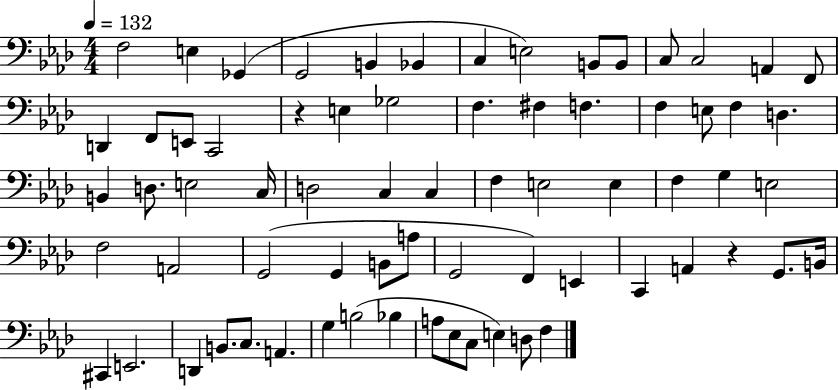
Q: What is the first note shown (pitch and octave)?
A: F3